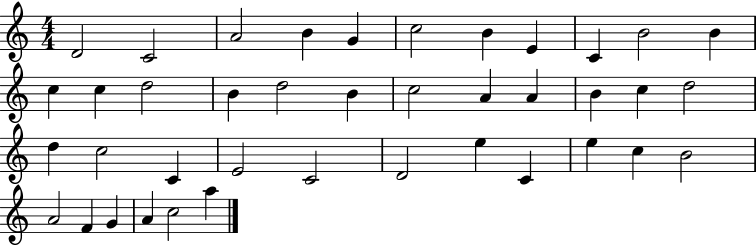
D4/h C4/h A4/h B4/q G4/q C5/h B4/q E4/q C4/q B4/h B4/q C5/q C5/q D5/h B4/q D5/h B4/q C5/h A4/q A4/q B4/q C5/q D5/h D5/q C5/h C4/q E4/h C4/h D4/h E5/q C4/q E5/q C5/q B4/h A4/h F4/q G4/q A4/q C5/h A5/q